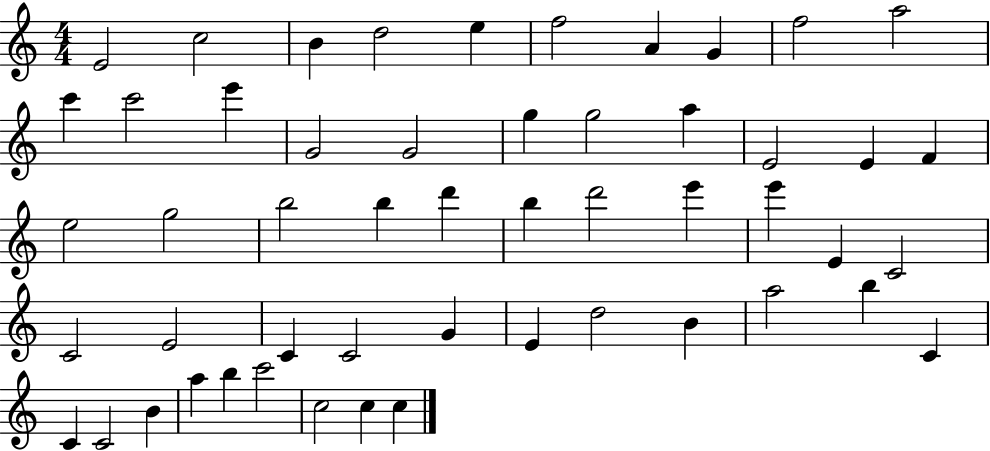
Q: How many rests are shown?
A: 0